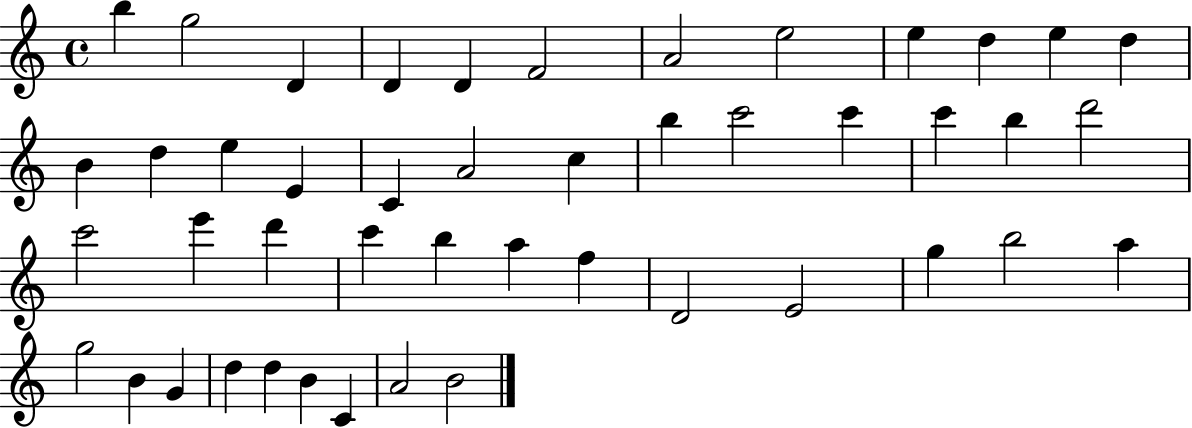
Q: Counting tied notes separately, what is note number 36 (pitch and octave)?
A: B5